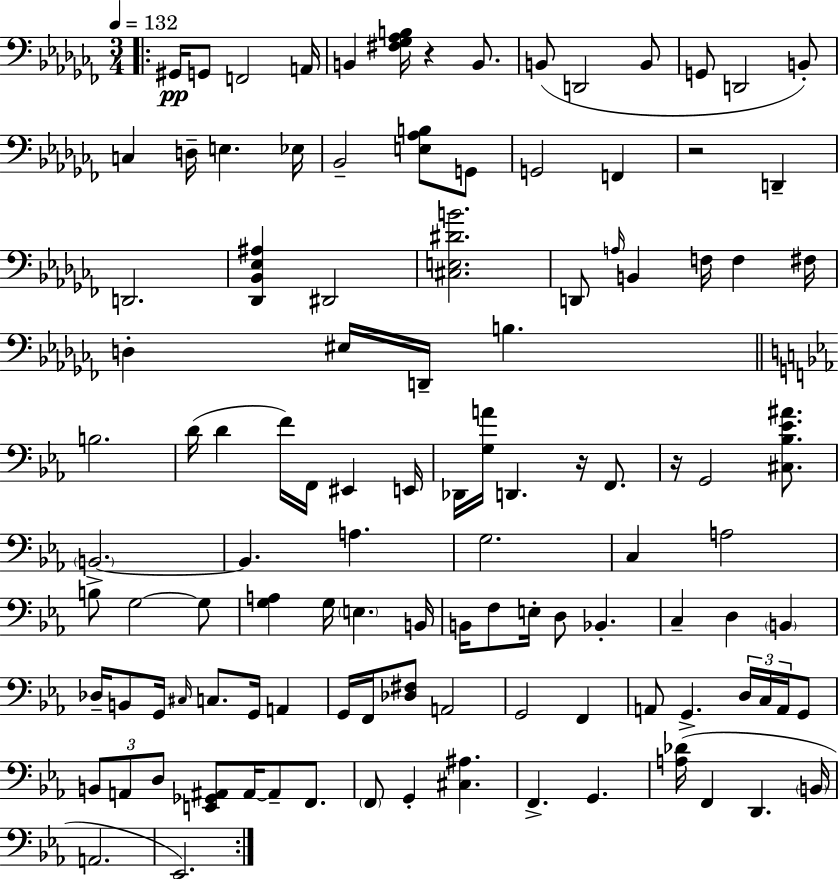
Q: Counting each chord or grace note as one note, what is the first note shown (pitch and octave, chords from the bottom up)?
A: G#2